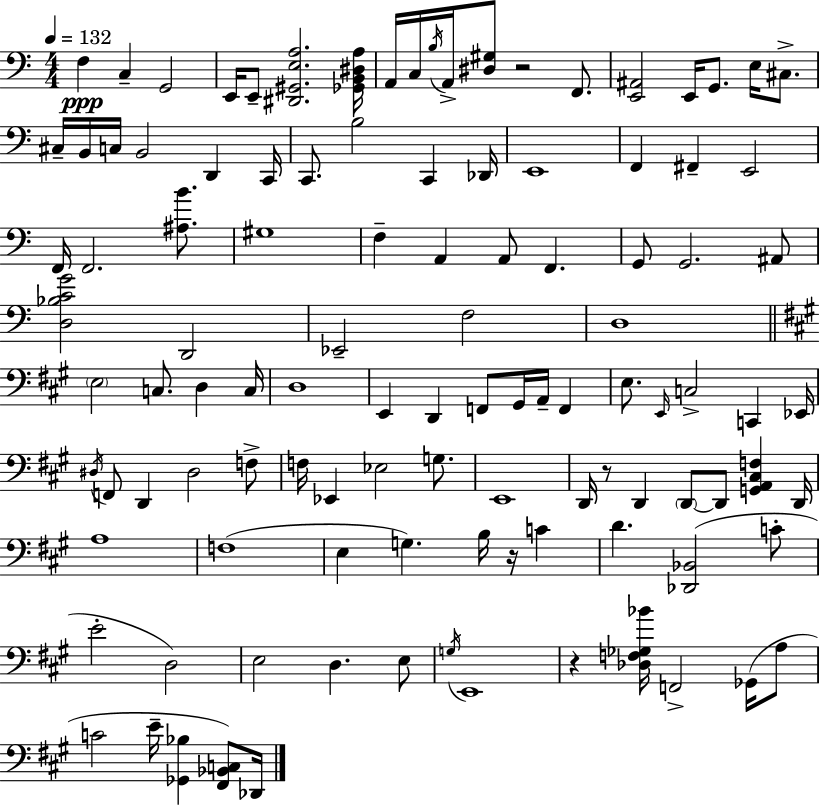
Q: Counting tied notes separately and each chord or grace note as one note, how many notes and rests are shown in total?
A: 109